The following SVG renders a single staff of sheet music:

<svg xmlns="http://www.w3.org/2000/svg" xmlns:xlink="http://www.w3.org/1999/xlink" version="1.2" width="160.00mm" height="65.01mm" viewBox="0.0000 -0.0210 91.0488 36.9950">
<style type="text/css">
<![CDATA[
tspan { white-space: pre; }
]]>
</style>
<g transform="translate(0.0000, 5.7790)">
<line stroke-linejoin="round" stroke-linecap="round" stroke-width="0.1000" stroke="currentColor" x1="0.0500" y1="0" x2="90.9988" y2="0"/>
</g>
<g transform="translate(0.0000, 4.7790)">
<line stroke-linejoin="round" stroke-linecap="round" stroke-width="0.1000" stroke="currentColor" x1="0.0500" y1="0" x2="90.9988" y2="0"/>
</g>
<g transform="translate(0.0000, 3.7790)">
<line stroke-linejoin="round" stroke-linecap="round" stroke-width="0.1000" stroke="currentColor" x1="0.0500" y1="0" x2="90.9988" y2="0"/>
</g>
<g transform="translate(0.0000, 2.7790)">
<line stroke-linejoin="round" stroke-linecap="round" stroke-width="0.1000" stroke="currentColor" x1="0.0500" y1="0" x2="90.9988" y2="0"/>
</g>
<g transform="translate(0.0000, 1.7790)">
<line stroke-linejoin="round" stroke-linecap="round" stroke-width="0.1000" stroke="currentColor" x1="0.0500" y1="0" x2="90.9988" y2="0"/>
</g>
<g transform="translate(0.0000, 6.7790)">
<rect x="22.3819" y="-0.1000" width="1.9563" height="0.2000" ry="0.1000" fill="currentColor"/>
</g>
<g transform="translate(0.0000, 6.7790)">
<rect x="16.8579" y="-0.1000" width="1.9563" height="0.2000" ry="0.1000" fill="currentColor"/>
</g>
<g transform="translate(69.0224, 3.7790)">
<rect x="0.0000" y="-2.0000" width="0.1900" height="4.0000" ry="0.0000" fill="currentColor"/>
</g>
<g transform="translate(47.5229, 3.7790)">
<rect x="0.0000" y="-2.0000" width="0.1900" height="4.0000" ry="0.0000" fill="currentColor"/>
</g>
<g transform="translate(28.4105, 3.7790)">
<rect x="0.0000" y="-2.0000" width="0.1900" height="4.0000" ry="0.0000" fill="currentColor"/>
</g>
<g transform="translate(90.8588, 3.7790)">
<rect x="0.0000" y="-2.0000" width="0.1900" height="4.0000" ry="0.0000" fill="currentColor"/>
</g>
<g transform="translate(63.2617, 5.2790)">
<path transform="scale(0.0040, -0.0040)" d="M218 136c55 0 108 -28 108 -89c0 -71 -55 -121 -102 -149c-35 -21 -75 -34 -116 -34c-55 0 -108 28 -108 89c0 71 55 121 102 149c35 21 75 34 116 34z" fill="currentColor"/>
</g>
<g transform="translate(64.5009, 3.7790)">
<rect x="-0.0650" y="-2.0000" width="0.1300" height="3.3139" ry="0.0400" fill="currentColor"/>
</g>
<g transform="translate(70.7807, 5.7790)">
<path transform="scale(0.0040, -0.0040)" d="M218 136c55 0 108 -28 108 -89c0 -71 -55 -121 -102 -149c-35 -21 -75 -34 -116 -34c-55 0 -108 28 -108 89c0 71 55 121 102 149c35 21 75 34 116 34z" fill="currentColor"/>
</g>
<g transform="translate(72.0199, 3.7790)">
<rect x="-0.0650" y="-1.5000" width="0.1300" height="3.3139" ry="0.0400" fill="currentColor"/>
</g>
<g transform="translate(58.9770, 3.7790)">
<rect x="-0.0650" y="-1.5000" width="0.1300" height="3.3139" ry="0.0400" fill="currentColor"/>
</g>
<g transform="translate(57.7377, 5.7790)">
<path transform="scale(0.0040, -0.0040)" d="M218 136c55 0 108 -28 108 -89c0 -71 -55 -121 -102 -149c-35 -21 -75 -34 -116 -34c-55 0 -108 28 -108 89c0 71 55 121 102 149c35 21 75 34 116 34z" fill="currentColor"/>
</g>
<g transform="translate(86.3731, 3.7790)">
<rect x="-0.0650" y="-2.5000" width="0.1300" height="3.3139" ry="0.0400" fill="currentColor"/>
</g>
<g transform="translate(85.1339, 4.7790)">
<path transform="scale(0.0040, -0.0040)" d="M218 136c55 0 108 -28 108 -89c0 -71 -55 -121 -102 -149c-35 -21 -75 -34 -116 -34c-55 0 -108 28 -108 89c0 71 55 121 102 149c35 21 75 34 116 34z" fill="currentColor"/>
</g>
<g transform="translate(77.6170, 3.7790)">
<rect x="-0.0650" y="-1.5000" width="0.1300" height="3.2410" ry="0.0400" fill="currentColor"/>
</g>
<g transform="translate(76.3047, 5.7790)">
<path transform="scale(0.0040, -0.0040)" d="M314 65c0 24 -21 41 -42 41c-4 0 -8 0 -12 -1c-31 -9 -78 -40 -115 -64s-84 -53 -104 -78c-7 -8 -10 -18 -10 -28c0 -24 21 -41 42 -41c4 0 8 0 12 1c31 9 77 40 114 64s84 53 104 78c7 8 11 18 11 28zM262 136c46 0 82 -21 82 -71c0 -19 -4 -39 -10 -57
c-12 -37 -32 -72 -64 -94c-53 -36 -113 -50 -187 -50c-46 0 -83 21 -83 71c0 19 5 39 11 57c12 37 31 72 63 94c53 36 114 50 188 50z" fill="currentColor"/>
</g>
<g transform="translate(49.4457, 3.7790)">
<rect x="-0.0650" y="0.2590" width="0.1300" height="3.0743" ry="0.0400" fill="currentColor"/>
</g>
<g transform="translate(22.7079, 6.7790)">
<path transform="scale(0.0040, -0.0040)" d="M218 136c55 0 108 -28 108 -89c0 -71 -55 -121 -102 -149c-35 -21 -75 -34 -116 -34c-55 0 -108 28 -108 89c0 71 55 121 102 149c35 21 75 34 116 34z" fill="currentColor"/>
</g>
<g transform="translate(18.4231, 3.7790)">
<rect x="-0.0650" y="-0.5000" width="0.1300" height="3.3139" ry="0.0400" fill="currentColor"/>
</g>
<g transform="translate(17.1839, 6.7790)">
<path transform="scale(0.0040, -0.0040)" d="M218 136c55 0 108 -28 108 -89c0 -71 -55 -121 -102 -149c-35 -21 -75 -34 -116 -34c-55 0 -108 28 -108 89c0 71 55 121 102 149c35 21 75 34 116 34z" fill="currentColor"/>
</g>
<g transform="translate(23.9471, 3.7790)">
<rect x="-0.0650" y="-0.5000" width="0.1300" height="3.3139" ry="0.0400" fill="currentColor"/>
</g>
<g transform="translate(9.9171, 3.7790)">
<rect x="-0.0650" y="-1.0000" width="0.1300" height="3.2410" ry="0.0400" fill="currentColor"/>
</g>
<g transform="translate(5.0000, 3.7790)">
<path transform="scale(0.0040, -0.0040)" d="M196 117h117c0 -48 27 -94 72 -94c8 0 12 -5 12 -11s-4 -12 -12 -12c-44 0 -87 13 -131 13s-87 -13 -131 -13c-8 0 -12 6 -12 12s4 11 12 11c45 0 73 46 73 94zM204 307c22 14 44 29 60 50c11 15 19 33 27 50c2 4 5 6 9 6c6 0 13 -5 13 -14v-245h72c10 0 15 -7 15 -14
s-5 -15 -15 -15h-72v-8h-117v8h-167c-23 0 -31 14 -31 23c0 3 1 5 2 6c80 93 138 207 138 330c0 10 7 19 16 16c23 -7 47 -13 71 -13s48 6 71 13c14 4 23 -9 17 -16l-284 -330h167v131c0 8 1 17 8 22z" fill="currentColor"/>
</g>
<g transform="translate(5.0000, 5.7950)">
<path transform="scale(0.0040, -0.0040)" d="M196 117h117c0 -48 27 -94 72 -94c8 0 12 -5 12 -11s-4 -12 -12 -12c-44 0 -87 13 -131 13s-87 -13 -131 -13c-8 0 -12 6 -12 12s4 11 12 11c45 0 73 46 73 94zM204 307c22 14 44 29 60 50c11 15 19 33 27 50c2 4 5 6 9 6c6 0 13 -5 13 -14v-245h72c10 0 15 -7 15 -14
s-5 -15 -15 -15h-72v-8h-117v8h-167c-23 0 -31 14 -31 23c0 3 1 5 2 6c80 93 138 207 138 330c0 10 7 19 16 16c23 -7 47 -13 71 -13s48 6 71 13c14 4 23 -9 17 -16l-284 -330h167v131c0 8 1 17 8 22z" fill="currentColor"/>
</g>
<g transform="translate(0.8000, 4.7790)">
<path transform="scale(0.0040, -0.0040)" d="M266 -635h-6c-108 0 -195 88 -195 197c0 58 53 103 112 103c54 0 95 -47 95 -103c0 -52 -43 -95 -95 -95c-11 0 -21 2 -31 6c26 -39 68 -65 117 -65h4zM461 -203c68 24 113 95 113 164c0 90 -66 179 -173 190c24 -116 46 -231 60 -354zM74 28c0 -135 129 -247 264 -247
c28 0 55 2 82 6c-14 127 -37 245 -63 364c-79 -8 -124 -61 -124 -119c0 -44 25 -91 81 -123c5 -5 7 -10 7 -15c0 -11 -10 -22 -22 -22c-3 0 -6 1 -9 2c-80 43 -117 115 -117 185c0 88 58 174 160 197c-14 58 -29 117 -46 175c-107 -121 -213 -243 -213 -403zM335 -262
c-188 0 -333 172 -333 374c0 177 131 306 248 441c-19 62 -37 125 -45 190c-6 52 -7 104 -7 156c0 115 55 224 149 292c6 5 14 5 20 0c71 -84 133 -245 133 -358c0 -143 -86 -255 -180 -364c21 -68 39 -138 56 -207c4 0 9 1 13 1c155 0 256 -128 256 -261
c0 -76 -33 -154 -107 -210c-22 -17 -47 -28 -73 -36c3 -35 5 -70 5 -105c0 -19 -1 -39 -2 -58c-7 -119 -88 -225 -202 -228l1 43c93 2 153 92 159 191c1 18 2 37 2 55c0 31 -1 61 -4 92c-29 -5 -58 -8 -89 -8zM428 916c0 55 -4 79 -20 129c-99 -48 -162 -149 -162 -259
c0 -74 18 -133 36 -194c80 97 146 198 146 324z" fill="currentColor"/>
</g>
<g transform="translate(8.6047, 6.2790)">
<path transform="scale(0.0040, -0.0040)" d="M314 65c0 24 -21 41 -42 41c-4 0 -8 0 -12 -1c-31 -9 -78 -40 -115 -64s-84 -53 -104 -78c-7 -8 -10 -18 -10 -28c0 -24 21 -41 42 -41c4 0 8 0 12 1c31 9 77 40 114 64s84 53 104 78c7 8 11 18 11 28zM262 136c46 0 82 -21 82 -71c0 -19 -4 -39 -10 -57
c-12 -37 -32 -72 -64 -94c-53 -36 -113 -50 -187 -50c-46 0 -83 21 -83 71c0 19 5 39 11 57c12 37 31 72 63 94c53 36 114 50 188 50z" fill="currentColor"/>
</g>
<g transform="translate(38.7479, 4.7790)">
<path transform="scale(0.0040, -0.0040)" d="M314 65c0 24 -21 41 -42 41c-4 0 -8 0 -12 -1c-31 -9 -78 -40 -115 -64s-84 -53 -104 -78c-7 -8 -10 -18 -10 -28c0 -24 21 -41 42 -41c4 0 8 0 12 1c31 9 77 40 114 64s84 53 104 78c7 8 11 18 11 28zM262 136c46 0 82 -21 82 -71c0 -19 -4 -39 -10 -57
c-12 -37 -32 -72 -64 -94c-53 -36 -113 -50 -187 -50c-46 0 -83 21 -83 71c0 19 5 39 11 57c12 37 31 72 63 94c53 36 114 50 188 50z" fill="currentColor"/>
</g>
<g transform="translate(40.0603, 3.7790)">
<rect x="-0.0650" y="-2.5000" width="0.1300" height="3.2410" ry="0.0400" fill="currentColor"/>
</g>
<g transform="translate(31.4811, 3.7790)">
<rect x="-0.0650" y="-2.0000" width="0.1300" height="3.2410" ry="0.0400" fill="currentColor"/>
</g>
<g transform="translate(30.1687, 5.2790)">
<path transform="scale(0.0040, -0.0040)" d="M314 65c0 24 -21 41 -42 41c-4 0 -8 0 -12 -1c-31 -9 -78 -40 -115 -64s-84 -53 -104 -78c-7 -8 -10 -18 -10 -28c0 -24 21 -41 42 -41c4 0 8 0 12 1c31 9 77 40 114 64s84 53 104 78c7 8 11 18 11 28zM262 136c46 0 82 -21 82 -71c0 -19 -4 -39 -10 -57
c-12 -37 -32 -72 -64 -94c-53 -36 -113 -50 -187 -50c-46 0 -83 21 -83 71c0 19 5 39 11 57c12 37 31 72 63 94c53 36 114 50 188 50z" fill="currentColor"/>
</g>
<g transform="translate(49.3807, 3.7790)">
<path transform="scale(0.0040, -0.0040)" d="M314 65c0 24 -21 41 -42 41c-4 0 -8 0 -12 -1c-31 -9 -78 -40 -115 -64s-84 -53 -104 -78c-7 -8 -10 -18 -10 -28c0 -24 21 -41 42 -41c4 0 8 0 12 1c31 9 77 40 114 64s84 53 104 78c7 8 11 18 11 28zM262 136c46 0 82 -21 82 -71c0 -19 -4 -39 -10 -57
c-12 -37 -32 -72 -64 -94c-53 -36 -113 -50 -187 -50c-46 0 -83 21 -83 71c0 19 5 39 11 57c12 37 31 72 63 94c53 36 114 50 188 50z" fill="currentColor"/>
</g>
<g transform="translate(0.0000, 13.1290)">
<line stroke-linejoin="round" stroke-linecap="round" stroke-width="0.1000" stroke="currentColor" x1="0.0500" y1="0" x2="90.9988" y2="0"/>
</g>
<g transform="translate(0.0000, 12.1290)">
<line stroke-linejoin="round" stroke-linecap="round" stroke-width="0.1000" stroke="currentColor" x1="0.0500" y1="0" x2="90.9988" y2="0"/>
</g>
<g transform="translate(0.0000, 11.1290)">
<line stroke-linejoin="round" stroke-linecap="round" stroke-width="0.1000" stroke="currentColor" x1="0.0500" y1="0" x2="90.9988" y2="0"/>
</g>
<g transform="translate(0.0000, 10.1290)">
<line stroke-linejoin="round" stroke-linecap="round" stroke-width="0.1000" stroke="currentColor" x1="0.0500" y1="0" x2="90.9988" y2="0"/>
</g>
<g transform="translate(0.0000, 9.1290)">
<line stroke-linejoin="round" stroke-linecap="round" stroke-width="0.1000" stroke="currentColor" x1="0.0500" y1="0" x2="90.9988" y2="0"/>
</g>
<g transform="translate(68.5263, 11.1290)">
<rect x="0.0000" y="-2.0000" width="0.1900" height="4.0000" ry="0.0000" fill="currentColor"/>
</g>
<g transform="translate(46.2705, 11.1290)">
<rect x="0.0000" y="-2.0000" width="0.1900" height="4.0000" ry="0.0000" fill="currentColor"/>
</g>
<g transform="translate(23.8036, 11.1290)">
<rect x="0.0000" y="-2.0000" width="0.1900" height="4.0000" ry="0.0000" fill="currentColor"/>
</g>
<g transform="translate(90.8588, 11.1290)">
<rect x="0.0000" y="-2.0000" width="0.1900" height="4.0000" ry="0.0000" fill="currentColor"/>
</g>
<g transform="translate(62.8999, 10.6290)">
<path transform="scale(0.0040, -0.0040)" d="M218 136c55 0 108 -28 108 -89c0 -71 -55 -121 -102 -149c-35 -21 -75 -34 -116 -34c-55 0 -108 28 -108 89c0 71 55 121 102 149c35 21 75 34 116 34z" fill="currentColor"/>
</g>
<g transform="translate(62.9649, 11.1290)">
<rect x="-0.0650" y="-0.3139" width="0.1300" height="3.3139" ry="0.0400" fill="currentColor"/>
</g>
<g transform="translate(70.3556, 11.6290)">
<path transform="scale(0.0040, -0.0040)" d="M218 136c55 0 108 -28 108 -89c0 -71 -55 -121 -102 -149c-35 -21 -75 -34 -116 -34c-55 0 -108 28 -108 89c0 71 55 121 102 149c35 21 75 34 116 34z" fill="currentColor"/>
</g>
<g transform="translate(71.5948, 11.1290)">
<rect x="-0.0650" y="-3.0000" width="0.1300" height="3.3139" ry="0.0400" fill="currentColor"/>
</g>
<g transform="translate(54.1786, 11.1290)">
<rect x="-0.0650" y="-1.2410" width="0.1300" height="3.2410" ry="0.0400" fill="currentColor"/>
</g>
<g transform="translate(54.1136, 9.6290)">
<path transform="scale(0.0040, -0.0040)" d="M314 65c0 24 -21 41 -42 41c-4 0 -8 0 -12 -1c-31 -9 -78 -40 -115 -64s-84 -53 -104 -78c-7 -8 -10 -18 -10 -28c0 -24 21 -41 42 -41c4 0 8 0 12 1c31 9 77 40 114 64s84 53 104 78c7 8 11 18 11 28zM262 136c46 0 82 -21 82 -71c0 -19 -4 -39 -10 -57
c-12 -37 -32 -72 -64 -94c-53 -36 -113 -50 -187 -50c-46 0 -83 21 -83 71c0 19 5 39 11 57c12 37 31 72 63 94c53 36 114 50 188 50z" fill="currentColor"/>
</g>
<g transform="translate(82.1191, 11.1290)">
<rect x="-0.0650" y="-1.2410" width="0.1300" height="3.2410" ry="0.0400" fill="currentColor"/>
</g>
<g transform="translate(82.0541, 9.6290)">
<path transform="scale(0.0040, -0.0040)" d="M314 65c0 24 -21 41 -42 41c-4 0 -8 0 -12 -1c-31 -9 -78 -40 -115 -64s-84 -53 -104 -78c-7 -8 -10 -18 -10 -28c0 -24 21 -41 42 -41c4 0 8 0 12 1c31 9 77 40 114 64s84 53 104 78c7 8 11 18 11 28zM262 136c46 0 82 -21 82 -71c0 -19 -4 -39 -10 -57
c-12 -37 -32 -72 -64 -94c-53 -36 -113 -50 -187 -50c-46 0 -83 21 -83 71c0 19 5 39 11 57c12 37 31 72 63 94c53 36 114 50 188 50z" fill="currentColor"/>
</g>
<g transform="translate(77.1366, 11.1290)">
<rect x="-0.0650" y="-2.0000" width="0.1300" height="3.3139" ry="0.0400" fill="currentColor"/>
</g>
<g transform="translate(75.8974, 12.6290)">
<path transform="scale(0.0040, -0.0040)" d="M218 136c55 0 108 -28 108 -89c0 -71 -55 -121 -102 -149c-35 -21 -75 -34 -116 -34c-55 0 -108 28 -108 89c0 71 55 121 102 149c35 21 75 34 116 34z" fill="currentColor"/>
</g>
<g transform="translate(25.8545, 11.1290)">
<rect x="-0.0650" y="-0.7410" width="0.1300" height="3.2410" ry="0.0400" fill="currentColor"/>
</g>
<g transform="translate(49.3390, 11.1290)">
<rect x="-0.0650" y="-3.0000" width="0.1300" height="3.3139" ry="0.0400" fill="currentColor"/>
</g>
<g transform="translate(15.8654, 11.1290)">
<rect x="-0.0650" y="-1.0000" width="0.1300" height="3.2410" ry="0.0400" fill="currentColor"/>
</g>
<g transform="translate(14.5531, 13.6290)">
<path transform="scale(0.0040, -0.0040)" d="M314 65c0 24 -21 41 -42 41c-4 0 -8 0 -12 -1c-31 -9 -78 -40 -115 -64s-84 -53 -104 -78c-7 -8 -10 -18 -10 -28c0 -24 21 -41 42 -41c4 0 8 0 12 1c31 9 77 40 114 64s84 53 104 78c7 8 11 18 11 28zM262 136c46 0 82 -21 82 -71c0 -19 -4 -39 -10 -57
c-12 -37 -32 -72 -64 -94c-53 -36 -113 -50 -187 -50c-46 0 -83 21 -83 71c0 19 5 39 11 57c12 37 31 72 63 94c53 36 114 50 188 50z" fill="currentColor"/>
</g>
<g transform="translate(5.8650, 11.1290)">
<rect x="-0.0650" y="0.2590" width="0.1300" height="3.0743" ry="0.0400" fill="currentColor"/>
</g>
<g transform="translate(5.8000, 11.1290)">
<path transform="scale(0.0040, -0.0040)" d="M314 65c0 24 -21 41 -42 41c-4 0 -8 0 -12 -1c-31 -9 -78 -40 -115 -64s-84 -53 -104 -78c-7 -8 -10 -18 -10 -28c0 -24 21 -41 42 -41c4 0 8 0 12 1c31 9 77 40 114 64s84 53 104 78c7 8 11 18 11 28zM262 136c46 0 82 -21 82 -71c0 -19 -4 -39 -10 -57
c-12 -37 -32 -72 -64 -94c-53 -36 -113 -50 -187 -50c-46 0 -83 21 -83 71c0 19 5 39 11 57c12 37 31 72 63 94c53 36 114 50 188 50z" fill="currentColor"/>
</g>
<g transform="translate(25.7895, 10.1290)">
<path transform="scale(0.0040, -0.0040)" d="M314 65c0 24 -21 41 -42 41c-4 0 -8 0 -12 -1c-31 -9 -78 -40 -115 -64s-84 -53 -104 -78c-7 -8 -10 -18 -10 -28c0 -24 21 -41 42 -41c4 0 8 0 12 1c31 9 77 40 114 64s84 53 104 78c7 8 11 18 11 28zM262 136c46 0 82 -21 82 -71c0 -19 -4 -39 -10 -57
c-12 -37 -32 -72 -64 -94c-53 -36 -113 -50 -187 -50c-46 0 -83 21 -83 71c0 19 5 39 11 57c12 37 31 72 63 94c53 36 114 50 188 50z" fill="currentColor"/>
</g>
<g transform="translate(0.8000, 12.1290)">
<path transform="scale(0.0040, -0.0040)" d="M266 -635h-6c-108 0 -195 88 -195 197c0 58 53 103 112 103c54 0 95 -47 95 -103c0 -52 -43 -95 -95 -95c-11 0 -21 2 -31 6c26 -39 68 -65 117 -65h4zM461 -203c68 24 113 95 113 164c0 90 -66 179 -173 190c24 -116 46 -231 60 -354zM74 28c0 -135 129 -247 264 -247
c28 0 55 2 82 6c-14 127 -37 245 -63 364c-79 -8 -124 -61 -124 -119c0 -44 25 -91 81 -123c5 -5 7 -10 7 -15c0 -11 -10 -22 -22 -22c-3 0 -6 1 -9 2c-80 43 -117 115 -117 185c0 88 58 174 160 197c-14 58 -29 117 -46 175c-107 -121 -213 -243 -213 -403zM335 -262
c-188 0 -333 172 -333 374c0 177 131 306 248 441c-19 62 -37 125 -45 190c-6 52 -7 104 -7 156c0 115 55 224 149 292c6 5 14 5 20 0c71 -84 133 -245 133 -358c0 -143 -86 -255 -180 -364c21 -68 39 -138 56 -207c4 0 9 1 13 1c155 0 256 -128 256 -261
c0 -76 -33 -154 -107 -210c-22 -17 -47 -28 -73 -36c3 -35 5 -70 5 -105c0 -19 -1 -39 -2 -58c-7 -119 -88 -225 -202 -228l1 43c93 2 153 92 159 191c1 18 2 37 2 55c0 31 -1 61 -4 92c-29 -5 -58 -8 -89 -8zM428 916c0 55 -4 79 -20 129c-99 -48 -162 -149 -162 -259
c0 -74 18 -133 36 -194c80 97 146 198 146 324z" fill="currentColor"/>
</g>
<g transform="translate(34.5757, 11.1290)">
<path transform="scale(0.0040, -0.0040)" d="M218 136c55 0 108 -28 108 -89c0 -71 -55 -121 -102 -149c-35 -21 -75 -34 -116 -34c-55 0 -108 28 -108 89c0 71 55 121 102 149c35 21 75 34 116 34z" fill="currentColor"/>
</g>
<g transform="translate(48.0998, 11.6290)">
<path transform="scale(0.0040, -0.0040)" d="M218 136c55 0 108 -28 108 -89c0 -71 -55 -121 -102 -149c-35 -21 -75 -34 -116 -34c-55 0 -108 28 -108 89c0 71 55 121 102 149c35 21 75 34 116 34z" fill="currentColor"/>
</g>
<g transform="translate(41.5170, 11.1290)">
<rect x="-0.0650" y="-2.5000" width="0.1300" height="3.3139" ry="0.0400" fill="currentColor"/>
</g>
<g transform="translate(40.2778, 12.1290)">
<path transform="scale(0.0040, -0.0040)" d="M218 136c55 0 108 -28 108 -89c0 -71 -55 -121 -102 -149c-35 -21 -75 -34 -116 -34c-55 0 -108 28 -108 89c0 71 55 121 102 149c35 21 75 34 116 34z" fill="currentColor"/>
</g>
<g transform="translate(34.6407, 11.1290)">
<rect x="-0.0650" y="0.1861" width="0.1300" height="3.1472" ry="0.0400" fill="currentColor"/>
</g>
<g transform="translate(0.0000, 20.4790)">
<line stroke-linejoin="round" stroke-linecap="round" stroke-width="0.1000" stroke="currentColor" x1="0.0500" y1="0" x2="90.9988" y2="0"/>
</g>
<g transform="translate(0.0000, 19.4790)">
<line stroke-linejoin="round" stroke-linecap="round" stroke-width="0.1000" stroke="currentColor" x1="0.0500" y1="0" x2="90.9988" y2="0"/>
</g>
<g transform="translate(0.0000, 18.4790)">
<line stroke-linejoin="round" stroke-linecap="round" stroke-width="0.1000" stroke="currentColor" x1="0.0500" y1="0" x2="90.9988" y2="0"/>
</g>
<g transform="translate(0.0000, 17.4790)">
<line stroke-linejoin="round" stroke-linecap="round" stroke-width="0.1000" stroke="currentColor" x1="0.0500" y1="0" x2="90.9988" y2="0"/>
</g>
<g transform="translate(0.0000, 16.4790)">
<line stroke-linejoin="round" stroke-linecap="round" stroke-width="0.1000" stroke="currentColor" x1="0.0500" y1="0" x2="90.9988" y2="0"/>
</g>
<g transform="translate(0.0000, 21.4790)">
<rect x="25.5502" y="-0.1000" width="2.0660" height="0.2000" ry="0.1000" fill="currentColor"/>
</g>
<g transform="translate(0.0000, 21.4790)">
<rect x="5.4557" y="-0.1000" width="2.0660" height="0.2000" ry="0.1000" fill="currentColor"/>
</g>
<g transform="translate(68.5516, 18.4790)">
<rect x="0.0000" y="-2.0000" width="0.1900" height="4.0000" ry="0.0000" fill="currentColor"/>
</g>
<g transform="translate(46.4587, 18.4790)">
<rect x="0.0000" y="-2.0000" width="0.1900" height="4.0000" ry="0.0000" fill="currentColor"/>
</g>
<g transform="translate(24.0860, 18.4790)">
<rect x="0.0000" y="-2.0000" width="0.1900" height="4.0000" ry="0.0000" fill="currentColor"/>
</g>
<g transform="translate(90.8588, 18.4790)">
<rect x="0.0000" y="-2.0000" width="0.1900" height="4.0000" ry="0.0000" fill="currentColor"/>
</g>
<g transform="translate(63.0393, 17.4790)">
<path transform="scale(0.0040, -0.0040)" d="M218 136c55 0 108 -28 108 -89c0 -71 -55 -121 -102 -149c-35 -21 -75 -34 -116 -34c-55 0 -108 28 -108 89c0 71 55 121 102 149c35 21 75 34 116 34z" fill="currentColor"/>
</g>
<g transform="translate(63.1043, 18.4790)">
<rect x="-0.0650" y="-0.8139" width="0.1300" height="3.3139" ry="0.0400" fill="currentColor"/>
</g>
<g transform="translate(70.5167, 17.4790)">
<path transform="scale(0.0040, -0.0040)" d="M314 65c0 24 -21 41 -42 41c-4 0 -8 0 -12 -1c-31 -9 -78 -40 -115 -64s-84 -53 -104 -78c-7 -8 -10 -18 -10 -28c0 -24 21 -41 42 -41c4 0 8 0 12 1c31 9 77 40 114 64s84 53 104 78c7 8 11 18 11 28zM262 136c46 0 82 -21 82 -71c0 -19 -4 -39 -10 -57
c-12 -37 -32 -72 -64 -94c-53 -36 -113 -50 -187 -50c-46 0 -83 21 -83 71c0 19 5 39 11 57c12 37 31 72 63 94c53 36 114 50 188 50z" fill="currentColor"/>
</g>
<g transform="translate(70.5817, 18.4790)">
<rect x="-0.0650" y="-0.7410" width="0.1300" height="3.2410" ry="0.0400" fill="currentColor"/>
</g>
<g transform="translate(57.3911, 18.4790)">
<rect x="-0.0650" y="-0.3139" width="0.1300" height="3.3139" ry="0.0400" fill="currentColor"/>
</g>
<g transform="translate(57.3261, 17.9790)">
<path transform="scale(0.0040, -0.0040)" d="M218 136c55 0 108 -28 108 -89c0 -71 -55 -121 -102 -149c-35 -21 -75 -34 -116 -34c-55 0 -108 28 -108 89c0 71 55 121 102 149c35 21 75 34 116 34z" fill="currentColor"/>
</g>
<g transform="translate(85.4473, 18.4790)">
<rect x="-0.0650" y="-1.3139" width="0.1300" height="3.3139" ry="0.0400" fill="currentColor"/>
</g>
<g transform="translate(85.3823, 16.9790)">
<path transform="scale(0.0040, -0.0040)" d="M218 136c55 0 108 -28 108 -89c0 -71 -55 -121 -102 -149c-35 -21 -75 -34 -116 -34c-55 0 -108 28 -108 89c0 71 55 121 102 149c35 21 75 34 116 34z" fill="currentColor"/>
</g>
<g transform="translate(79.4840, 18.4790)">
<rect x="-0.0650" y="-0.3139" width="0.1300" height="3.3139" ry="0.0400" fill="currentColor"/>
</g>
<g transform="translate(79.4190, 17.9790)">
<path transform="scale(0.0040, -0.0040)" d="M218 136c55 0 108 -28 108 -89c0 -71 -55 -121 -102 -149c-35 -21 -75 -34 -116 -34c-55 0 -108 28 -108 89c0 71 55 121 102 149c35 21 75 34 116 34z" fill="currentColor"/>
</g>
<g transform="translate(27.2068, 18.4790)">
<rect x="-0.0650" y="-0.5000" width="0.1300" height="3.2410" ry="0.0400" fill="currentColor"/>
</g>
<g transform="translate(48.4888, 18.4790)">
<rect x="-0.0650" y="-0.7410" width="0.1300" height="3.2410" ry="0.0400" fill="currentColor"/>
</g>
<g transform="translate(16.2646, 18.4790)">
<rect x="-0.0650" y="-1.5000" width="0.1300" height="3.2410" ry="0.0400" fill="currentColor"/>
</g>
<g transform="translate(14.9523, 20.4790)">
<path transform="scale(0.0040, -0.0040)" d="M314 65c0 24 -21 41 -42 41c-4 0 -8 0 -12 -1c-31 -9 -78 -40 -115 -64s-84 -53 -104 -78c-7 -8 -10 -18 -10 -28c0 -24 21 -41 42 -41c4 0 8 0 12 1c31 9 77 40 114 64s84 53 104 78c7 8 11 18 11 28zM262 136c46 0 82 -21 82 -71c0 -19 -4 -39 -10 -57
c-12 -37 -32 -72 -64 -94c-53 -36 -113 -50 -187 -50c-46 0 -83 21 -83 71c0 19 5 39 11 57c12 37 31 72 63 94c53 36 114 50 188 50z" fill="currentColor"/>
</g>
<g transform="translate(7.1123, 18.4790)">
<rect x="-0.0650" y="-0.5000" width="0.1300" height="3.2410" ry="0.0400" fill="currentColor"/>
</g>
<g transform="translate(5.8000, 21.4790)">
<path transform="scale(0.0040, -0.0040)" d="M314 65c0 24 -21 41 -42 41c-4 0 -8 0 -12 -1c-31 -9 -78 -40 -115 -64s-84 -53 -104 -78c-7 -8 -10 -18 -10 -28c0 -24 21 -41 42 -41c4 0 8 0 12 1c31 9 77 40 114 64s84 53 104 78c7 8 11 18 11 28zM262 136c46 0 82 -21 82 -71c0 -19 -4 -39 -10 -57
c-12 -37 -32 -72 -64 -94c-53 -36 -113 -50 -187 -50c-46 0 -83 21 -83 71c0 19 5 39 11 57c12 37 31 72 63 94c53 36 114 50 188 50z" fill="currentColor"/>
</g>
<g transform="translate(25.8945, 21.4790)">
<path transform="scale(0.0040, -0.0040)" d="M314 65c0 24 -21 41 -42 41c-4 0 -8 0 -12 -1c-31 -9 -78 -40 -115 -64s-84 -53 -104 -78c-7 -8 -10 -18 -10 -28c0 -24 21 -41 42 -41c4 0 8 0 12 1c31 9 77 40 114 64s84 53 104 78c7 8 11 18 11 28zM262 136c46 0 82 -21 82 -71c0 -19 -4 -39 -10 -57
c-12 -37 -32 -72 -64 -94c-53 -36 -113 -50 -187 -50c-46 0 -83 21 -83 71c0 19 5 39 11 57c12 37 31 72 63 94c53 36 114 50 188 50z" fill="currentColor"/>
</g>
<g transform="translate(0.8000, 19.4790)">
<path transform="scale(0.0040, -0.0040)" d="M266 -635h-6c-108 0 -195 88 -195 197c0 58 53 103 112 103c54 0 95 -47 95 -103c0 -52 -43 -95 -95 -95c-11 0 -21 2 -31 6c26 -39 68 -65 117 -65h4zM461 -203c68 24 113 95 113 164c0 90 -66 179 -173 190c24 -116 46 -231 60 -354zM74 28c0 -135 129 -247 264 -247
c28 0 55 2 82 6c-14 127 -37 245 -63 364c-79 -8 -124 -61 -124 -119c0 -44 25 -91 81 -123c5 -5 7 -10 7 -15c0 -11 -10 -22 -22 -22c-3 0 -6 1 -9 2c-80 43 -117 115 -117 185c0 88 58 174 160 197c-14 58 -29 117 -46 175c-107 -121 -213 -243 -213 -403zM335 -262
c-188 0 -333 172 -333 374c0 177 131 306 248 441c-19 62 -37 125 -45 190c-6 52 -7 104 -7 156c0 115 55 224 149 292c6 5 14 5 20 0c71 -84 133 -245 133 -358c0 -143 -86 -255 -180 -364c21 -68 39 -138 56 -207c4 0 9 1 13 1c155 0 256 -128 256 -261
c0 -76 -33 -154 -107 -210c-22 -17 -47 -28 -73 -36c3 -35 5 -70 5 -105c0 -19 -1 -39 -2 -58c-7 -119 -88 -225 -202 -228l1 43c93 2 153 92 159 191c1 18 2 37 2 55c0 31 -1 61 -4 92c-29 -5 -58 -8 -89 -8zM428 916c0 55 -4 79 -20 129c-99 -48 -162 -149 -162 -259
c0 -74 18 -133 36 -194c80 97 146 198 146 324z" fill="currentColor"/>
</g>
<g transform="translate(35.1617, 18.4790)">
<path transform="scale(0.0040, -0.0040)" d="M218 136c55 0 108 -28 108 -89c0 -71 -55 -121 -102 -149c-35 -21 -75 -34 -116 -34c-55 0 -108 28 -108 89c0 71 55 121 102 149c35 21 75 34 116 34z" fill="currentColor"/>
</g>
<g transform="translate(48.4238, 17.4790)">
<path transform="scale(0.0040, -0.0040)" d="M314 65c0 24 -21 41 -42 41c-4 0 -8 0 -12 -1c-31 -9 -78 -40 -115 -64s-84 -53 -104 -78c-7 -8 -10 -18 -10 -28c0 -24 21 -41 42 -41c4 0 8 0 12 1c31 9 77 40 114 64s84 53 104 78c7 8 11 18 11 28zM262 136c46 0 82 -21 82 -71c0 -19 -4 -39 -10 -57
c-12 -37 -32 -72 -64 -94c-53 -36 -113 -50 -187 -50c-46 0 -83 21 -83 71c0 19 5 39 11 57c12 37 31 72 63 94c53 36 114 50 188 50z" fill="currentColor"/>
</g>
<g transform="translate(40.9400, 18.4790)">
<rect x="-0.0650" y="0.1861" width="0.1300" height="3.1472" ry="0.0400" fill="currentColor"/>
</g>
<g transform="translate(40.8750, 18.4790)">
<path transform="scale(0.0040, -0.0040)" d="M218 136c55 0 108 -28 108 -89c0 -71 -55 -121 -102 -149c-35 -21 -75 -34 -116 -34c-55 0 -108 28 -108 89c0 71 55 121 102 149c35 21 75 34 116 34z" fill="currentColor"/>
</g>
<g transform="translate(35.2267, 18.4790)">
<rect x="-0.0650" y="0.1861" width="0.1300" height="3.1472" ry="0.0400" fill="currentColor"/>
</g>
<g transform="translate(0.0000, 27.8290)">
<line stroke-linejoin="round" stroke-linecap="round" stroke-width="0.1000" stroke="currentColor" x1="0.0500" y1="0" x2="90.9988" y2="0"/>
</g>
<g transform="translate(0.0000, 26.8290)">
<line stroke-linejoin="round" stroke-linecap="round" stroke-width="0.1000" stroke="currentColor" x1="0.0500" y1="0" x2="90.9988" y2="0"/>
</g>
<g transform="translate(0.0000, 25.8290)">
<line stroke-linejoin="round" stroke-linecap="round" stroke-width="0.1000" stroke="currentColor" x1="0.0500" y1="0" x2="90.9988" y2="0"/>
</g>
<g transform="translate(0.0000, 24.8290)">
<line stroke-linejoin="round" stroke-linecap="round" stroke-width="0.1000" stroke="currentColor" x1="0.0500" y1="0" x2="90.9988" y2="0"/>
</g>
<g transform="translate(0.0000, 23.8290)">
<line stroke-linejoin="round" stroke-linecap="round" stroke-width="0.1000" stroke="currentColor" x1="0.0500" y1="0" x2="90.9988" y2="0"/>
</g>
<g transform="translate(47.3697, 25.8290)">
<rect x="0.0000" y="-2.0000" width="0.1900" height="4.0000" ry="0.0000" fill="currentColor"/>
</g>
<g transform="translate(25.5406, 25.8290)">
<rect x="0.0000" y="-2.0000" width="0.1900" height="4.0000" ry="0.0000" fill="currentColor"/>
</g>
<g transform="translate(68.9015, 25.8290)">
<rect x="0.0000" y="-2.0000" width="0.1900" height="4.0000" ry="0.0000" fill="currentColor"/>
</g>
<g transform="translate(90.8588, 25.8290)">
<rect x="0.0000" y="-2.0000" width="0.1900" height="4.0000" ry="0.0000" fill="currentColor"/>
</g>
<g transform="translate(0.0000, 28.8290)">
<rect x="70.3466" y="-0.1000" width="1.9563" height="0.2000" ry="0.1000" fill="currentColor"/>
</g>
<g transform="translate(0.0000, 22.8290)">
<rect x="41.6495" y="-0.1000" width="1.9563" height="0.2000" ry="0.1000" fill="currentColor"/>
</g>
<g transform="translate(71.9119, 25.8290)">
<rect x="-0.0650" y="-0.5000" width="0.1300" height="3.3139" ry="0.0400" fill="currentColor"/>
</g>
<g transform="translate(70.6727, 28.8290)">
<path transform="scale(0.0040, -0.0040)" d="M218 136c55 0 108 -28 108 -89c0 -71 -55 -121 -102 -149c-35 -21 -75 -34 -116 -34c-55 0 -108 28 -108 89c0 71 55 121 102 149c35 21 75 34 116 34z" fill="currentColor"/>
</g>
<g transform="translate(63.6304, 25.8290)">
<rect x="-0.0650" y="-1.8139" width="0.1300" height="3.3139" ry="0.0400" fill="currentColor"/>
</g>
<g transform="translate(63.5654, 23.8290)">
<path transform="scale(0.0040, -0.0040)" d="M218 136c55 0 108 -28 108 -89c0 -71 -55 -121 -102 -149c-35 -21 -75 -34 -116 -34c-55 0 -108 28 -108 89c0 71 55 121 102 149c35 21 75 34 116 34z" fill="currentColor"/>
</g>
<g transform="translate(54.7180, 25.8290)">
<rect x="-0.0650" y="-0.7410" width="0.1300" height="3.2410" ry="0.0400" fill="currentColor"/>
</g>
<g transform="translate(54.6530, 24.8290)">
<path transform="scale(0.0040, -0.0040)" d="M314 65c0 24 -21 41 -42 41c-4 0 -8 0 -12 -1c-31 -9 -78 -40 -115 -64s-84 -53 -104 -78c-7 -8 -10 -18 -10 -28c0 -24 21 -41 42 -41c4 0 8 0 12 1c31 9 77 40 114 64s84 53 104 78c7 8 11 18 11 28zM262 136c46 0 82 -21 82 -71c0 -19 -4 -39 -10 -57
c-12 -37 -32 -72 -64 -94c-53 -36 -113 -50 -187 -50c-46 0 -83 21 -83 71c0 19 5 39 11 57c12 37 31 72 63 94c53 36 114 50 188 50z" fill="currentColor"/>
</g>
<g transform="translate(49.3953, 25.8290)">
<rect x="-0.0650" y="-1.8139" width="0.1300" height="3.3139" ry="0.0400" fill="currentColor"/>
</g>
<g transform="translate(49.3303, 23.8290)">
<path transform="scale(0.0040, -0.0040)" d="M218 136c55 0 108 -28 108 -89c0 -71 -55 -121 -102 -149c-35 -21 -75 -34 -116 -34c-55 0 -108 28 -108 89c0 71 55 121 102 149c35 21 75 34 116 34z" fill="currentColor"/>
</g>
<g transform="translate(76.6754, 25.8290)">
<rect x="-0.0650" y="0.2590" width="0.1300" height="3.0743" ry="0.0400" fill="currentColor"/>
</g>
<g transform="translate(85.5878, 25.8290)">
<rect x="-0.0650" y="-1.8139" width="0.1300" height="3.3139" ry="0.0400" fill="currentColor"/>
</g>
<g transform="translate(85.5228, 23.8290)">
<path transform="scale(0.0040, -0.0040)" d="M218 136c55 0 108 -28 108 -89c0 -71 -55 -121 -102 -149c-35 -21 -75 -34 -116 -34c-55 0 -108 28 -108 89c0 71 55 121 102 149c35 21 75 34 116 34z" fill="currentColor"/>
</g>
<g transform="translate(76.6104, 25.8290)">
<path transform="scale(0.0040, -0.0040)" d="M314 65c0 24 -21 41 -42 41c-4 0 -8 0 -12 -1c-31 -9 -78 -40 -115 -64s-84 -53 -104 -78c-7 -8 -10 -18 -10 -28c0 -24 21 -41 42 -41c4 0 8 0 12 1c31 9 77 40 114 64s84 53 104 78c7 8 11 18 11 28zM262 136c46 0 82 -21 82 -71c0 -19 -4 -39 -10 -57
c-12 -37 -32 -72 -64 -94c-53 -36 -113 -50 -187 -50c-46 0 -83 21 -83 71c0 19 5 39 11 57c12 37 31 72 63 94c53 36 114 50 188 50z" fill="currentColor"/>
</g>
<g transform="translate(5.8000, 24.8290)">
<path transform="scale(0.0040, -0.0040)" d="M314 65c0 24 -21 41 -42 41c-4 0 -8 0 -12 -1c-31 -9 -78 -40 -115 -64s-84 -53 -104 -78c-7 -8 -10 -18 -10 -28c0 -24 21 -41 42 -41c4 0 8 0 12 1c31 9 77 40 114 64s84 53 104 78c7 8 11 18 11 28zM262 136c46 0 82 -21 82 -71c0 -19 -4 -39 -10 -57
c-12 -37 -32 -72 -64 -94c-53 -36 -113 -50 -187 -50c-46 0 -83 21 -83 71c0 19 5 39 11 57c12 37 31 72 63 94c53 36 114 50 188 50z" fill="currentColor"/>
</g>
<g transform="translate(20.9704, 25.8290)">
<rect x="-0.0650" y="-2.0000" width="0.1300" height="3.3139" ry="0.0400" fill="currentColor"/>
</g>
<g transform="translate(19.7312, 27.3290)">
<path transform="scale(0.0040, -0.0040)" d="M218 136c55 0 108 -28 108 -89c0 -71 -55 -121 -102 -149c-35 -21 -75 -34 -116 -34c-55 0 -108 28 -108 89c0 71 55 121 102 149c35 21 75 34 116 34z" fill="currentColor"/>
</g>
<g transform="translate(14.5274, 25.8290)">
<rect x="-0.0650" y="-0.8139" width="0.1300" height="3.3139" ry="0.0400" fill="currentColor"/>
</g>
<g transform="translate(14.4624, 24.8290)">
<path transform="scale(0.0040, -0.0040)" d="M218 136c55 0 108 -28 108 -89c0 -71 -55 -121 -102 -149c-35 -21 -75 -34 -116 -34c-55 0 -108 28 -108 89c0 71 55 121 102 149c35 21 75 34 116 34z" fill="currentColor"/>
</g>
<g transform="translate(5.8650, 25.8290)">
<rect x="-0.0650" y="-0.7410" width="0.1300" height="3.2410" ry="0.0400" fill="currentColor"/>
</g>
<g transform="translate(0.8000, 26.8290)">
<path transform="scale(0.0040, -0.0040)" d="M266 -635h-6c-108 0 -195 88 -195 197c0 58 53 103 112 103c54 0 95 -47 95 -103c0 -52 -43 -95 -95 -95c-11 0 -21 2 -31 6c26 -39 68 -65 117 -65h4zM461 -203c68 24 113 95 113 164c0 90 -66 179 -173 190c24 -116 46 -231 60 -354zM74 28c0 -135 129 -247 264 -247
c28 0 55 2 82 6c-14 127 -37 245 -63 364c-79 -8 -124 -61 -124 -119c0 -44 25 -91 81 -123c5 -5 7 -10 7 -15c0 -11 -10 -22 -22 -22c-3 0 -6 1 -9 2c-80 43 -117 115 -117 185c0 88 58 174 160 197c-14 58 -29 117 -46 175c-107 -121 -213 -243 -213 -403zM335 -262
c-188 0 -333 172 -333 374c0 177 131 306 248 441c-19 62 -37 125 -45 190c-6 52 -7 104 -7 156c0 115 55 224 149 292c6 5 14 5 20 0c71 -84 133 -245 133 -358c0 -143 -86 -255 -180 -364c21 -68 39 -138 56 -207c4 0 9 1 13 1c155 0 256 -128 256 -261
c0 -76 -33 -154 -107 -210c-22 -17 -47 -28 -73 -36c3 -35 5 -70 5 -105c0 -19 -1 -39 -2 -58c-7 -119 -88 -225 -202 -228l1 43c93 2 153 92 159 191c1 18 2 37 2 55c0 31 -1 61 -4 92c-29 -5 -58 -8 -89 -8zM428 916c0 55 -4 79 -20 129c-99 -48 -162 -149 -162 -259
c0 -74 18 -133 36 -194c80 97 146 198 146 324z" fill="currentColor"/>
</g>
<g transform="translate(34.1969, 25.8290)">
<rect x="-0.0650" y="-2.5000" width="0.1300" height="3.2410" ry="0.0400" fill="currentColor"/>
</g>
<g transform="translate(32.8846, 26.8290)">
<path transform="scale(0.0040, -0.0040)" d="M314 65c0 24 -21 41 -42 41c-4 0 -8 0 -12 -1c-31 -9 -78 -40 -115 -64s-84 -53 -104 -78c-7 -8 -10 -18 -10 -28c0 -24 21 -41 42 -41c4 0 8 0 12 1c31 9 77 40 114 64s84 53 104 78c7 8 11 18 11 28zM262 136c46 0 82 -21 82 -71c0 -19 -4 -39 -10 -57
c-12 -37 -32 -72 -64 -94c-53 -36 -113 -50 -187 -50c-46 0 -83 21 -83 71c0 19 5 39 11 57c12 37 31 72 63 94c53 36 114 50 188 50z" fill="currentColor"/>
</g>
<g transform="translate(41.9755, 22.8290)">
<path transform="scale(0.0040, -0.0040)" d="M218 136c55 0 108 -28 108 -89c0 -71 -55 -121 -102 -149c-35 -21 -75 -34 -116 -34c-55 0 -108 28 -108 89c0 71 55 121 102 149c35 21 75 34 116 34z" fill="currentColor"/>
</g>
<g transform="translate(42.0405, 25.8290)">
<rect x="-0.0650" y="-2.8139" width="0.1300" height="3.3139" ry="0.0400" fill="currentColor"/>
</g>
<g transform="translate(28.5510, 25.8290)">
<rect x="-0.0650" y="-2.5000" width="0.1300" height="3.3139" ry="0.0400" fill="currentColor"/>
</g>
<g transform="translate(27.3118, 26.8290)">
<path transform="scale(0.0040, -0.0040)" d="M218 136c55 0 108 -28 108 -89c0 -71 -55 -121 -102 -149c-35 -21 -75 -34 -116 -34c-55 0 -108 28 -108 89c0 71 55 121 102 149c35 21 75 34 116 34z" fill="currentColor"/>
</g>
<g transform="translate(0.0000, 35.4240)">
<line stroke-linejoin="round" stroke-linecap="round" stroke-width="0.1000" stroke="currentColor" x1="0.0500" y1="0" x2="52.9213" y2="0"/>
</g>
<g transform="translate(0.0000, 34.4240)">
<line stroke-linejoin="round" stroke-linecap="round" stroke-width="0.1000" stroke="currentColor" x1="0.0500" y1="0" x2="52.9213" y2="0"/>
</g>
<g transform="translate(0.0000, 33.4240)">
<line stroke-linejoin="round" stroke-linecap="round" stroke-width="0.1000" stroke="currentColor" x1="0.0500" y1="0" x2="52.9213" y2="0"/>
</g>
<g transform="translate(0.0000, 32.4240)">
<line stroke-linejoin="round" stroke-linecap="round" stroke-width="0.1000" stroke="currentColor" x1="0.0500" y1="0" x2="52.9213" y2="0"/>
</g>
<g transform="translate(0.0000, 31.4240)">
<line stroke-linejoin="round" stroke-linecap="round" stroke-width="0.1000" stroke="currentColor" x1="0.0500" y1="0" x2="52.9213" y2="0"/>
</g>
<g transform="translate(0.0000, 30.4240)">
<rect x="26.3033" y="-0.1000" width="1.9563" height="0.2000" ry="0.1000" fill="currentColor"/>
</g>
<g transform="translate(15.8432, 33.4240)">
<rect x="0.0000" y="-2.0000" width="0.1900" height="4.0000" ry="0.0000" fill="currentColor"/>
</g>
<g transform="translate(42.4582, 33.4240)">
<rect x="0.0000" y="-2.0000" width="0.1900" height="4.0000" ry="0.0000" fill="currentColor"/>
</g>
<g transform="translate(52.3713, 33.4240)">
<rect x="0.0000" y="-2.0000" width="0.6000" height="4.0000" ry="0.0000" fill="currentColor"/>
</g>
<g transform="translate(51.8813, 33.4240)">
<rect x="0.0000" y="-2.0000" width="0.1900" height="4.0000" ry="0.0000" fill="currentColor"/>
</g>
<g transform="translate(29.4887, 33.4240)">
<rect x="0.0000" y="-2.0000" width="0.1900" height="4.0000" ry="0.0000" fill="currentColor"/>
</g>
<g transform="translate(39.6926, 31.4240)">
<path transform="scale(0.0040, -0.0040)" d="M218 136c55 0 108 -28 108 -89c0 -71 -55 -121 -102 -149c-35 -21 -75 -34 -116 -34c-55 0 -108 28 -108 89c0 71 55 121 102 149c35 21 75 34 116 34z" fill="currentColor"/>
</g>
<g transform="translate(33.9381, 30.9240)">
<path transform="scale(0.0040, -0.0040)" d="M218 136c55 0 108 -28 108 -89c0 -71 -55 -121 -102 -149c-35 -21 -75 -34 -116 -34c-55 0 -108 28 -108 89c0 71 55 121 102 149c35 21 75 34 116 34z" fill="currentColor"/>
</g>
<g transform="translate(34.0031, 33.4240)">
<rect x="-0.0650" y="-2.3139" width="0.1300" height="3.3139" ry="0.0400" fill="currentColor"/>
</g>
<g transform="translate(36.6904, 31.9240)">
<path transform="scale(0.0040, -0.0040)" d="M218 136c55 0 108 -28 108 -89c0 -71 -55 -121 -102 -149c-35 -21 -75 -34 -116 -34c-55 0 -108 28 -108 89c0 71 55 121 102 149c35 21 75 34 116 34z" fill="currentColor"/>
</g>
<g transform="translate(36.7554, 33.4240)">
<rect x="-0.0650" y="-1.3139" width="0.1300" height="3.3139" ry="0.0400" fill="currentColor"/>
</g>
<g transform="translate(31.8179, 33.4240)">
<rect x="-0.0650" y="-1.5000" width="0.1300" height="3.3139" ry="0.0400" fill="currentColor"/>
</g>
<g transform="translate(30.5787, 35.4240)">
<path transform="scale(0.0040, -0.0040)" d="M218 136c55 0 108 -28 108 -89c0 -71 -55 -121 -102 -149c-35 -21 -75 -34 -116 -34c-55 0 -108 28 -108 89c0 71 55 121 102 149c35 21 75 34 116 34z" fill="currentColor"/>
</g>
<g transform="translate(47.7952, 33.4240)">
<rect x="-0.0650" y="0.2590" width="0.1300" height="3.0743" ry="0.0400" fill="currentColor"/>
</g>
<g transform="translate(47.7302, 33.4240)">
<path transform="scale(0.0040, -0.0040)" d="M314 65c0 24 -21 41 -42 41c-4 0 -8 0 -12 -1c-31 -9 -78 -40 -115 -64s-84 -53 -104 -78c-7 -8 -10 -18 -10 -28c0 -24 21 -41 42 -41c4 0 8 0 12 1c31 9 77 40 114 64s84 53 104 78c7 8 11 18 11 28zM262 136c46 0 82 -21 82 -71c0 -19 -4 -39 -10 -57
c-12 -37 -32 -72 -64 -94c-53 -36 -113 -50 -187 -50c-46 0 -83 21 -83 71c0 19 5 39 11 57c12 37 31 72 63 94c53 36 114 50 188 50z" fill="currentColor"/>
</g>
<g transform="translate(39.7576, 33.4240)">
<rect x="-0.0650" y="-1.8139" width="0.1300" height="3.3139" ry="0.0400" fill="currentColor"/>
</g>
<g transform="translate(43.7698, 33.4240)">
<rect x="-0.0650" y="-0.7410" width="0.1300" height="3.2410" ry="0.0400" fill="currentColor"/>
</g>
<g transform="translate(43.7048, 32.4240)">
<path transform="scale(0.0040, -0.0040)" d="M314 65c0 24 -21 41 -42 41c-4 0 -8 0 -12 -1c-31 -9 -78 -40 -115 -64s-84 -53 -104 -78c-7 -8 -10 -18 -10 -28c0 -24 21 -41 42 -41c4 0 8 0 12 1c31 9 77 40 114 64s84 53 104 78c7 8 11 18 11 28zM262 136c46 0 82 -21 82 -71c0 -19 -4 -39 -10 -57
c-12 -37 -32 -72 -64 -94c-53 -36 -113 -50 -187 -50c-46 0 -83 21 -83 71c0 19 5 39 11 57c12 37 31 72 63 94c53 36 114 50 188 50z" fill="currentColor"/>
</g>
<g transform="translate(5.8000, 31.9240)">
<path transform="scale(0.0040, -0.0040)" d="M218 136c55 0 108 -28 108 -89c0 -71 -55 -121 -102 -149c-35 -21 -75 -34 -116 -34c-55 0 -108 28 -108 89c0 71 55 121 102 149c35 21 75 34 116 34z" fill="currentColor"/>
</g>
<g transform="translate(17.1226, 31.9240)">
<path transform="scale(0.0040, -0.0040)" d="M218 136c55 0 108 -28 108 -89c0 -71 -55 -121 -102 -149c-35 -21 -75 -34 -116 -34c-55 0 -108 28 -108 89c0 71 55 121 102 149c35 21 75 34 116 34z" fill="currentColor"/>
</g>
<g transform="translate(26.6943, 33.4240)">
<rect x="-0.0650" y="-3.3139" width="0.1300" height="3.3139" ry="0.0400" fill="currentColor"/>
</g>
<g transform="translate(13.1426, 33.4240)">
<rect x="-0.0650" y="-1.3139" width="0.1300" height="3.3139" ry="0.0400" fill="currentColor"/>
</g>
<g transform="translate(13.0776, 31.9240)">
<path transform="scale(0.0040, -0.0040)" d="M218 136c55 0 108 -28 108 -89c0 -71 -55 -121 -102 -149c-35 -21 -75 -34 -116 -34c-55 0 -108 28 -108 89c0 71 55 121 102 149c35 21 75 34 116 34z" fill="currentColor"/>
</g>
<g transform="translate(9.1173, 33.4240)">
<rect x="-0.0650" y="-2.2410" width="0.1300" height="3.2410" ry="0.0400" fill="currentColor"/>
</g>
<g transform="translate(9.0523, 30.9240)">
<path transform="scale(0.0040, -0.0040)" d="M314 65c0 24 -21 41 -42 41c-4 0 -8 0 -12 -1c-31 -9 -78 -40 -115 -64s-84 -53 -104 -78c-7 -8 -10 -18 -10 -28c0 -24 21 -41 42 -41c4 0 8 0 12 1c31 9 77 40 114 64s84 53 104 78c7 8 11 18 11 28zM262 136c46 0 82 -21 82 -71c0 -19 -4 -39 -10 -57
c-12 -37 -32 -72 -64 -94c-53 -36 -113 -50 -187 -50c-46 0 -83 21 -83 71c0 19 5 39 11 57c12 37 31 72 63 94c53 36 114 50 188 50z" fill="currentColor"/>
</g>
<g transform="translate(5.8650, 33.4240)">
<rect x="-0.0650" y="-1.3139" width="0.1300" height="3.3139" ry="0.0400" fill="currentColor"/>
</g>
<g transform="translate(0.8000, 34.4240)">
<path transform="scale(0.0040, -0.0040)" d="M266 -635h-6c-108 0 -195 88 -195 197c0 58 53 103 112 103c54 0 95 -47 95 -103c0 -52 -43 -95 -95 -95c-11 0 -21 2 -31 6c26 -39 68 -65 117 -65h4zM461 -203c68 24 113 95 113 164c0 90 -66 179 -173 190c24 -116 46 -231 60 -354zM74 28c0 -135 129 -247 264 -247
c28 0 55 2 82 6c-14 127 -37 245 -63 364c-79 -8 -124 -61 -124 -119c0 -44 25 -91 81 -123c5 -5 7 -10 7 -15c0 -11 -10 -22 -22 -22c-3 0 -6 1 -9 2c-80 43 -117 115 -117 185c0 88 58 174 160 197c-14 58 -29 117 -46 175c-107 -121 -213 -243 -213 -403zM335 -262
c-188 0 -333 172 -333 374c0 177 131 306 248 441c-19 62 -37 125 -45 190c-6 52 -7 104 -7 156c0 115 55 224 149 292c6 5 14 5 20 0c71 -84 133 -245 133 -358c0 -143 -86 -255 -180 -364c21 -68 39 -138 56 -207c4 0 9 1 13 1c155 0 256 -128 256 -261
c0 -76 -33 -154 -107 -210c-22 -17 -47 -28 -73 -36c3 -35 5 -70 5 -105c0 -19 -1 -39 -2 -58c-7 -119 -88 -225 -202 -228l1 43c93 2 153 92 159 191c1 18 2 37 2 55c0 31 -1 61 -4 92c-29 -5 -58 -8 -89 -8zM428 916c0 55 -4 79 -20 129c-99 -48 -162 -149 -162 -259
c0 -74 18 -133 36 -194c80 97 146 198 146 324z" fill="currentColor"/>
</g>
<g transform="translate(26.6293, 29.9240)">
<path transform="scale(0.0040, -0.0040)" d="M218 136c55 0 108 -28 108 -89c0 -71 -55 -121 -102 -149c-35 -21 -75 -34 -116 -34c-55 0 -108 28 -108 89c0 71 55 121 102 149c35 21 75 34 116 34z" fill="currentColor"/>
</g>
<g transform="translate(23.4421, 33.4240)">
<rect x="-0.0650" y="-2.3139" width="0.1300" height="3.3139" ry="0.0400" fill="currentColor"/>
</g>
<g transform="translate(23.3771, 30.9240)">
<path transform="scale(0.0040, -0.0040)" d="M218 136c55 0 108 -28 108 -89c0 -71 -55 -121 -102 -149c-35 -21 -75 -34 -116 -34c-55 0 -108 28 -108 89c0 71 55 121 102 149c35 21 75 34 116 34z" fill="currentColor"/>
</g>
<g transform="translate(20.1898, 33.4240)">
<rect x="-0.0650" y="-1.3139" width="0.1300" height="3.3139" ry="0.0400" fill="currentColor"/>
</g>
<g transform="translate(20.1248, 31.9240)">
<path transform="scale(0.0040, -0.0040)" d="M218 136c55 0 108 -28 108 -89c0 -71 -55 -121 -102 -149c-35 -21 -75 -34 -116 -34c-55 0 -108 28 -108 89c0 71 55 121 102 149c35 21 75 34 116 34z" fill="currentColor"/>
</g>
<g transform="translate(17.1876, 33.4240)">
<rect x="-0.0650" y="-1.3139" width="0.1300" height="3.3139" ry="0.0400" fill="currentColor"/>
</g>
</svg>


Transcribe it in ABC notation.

X:1
T:
M:4/4
L:1/8
K:C
D4 C2 C2 | F4 G4 | B4 E2 F2 | E2 E4 G2 |
B4 D4 | d4 B2 G2 | A2 e4 c2 | A2 F2 e4 |
C4 E4 | C4 B2 B2 | d4 c2 d2 | d4 c2 e2 |
d4 d2 F2 | G2 G4 a2 | f2 d4 f2 | C2 B4 f2 |
e2 g4 e2 | e2 e2 g2 b2 | E2 g2 e2 f2 | d4 B4 |]